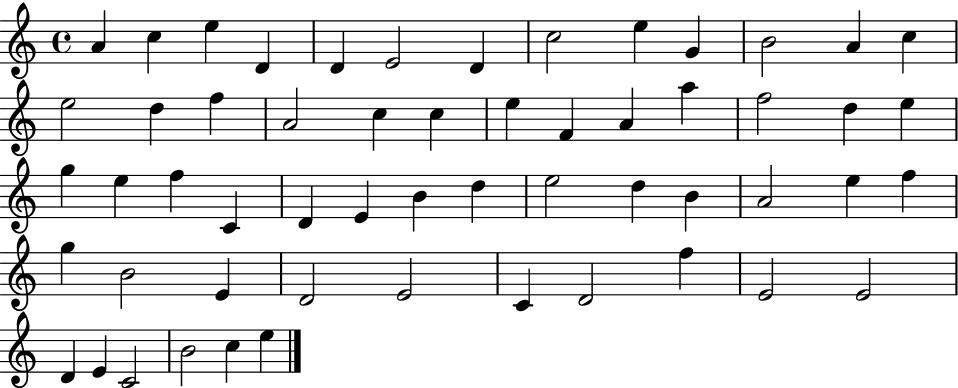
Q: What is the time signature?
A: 4/4